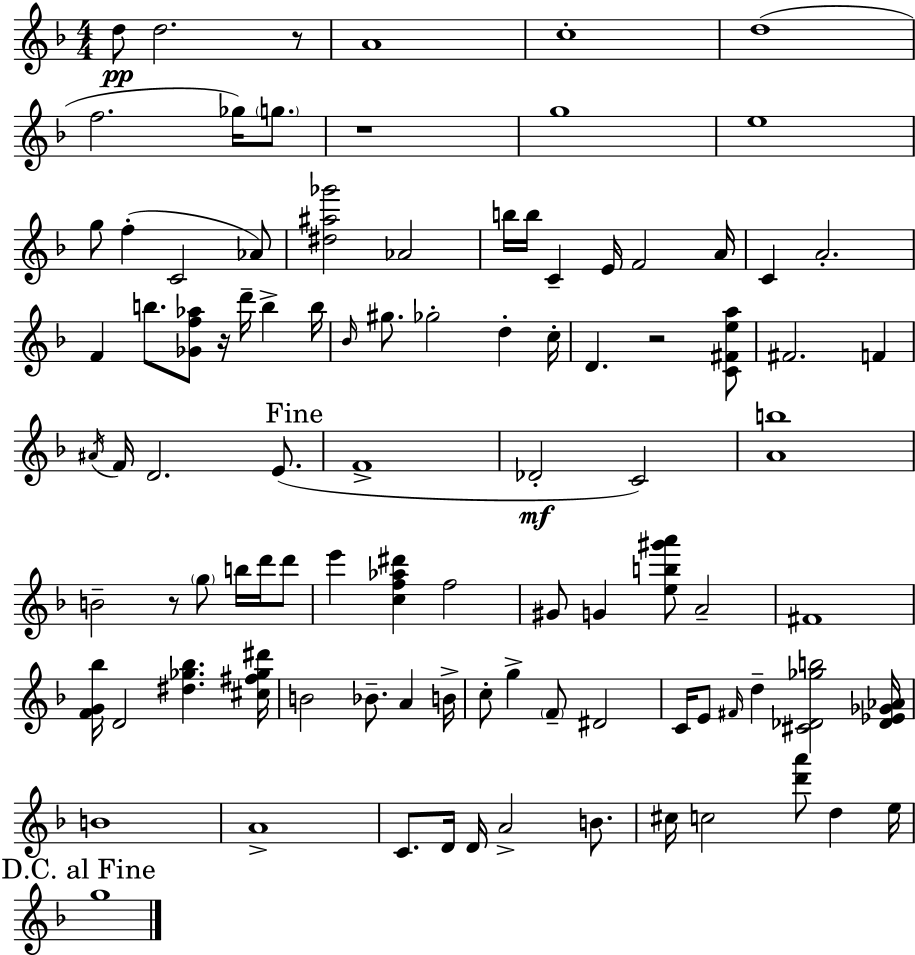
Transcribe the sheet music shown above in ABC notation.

X:1
T:
M:4/4
L:1/8
K:Dm
!pp!d d6 z | A8 | .c8 | (d8 |
f6 _g/2) =g3/2 | z8 | g8 | e8 |
g (.f2 C4 _A) | [^d^a_g']4 _A4 | =b/2 =b/2 !tenuto!C2 E/2 F4 A/2 | C2 .A6 |
F2 =b3/2 [_Gf_a] z/2 !tenuto!d'/2 !accent!=b2 =b/2 | {B/2} ^g3/2 ._g4 .d2 .c/2 | D3 z4 [C^Fea] | ^F6 =F2 |
{/^A/2} F/2 D6 (E3/2 "^Fine"| !accent!F8 | !mf!._D4 C4) | [A=b]8 |
!tenuto!=B4 z g =b/2 d'/2 d' | e'2 [cf_a^d']2 f4 | ^G =G2 [e=b^g'a'] !tenuto!A4 | ^F8 |
[FGb]/2 D4 [^d_gb]3 [^c^f_g^d']/2 | =B4 !tenuto!_B3/2 A2 !accent!=B/2 | .c !accent!g2 !tenuto!F ^D4 | C/2 E {^F/2} !tenuto!d2 [^C_D_g=b]4 [_D_E_G_A]/2 |
=B8 | !accent!A8 | C3/2 D/2 D/2 !accent!A4 =B3/2 | ^c/2 =c4 [d'a'] d2 e/2 |
g8 "^D.C. al Fine"|]